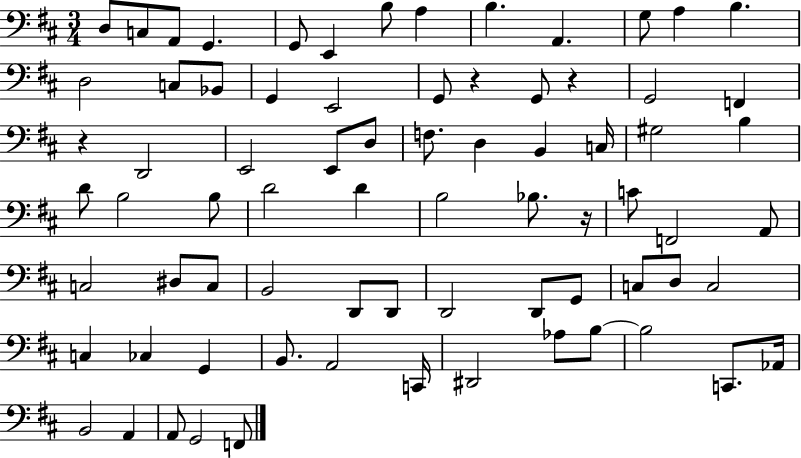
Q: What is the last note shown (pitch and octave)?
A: F2